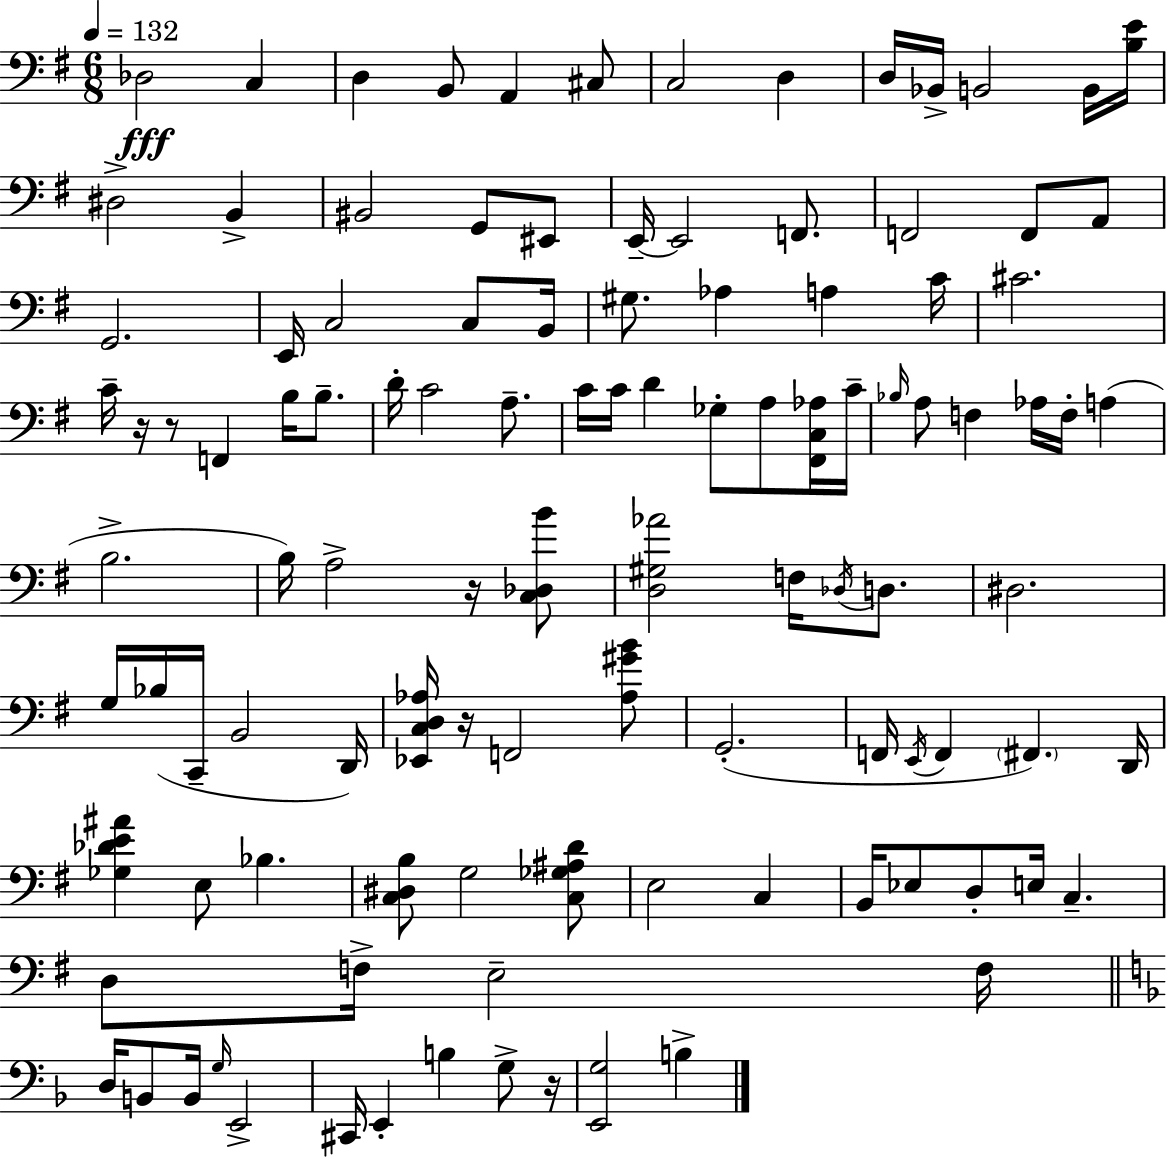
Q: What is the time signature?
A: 6/8